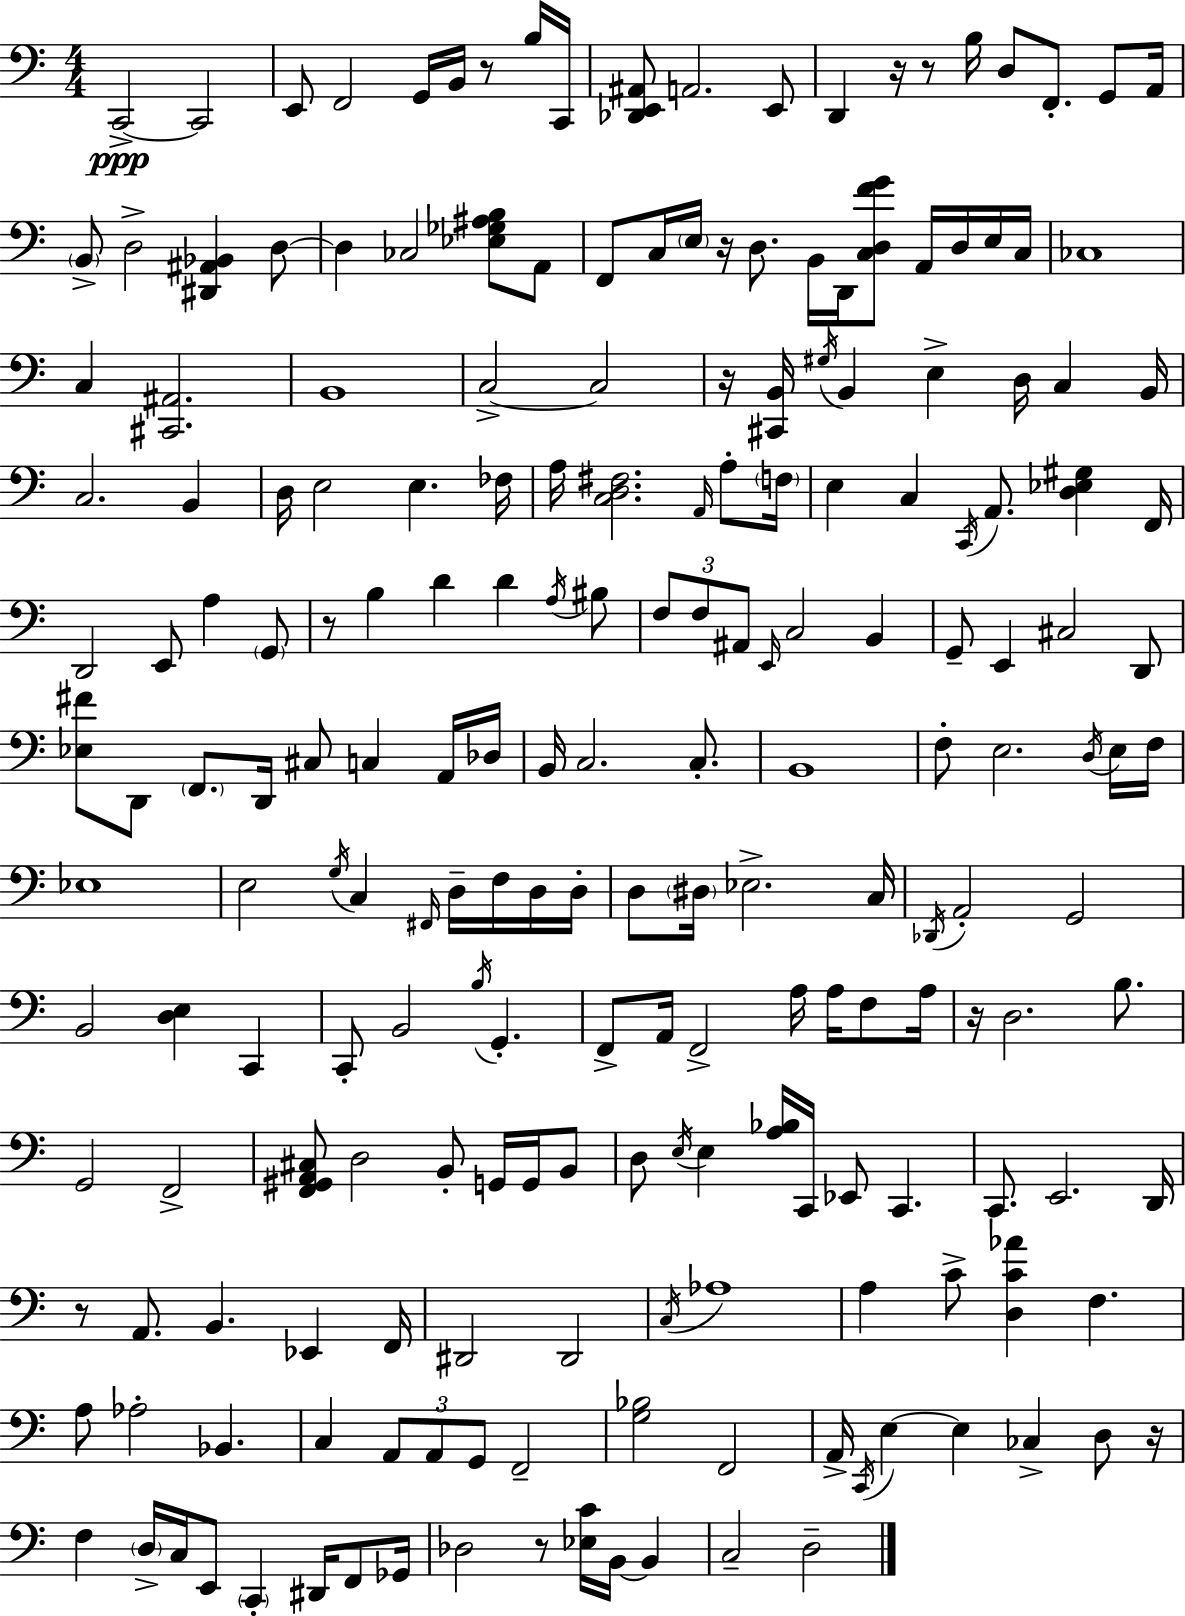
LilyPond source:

{
  \clef bass
  \numericTimeSignature
  \time 4/4
  \key a \minor
  c,2->~\ppp c,2 | e,8 f,2 g,16 b,16 r8 b16 c,16 | <des, e, ais,>8 a,2. e,8 | d,4 r16 r8 b16 d8 f,8.-. g,8 a,16 | \break \parenthesize b,8-> d2-> <dis, ais, bes,>4 d8~ | d4 ces2 <ees ges ais b>8 a,8 | f,8 c16 \parenthesize e16 r16 d8. b,16 d,16 <c d f' g'>8 a,16 d16 e16 c16 | ces1 | \break c4 <cis, ais,>2. | b,1 | c2->~ c2 | r16 <cis, b,>16 \acciaccatura { gis16 } b,4 e4-> d16 c4 b,16 | \break c2. b,4 | d16 e2 e4. fes16 | a16 <c d fis>2. \grace { a,16 } a8-. \parenthesize f16 | e4 c4 \acciaccatura { c,16 } a,8. <d ees gis>4 f,16 | \break d,2 e,8 a4 \parenthesize g,8 | r8 b4 d'4 d'4 \acciaccatura { a16 } bis8 | \tuplet 3/2 { f8 f8 ais,8 } \grace { e,16 } c2 b,4 | g,8-- e,4 cis2 d,8 | \break <ees fis'>8 d,8 \parenthesize f,8. d,16 cis8 c4 a,16 des16 | b,16 c2. c8.-. | b,1 | f8-. e2. \acciaccatura { d16 } e16 f16 | \break ees1 | e2 \acciaccatura { g16 } c4 \grace { fis,16 } d16-- f16 d16 d16-. | d8 \parenthesize dis16 ees2.-> c16 | \acciaccatura { des,16 } a,2-. g,2 | \break b,2 <d e>4 c,4 | c,8-. b,2 \acciaccatura { b16 } g,4.-. | f,8-> a,16 f,2-> a16 a16 f8 a16 | r16 d2. b8. | \break g,2 f,2-> | <f, gis, a, cis>8 d2 b,8-. g,16 g,16 b,8 | d8 \acciaccatura { e16 } e4 <a bes>16 c,16 ees,8 c,4. | c,8. e,2. d,16 | \break r8 a,8. b,4. ees,4 f,16 | dis,2 dis,2 | \acciaccatura { c16 } aes1 | a4 c'8-> <d c' aes'>4 f4. | \break a8 aes2-. bes,4. | c4 \tuplet 3/2 { a,8 a,8 g,8 } f,2-- | <g bes>2 f,2 | a,16-> \acciaccatura { c,16 } e4~ e4 ces4-> d8 r16 | \break f4 \parenthesize d16-> c16 e,8 \parenthesize c,4-. dis,16 f,8 ges,16 | des2 r8 <ees c'>16 b,16~ b,4 | c2-- d2-- | \bar "|."
}